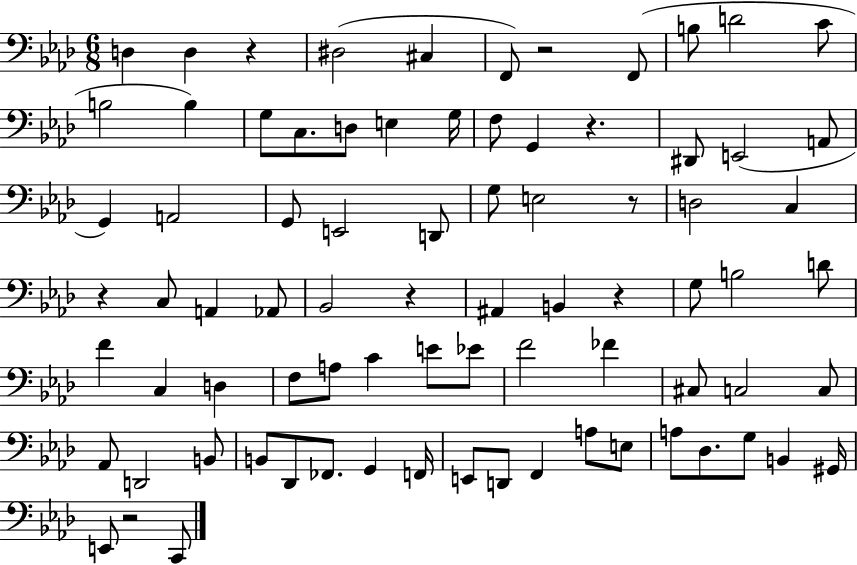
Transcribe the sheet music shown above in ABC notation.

X:1
T:
M:6/8
L:1/8
K:Ab clef=bass
=D,2 =D,2 z2 | (^D,4 ^C,2 | F,,) z4 (F,, | =B, =D4 C |
=B,4 =B,2) | G, C,3/2 =D, =E,2 G,/2 | F, G,,2 z3 | ^D,, (=E,,4 =A,, |
G,,2) =A,,4 | G,, =E,,4 =D,, | G, =E,4 z | =D,4 C,2 |
z2 C, =A,,2 _A,, | B,,4 z2 | ^A,,2 =B,,2 z2 | G, =B,4 =D |
F2 C,2 =D,2 | F, =A, C2 =E _E | F4 _F2 | ^C, =C,4 =C, |
A,, =D,,4 =B,, | =B,, D,, _F,,3/2 G,,2 =F,,/2 | =E,, =D,, F,,2 =A, =E, | =A, D,3/2 G, =B,,2 ^G,,/2 |
=E,, z4 C,, |]